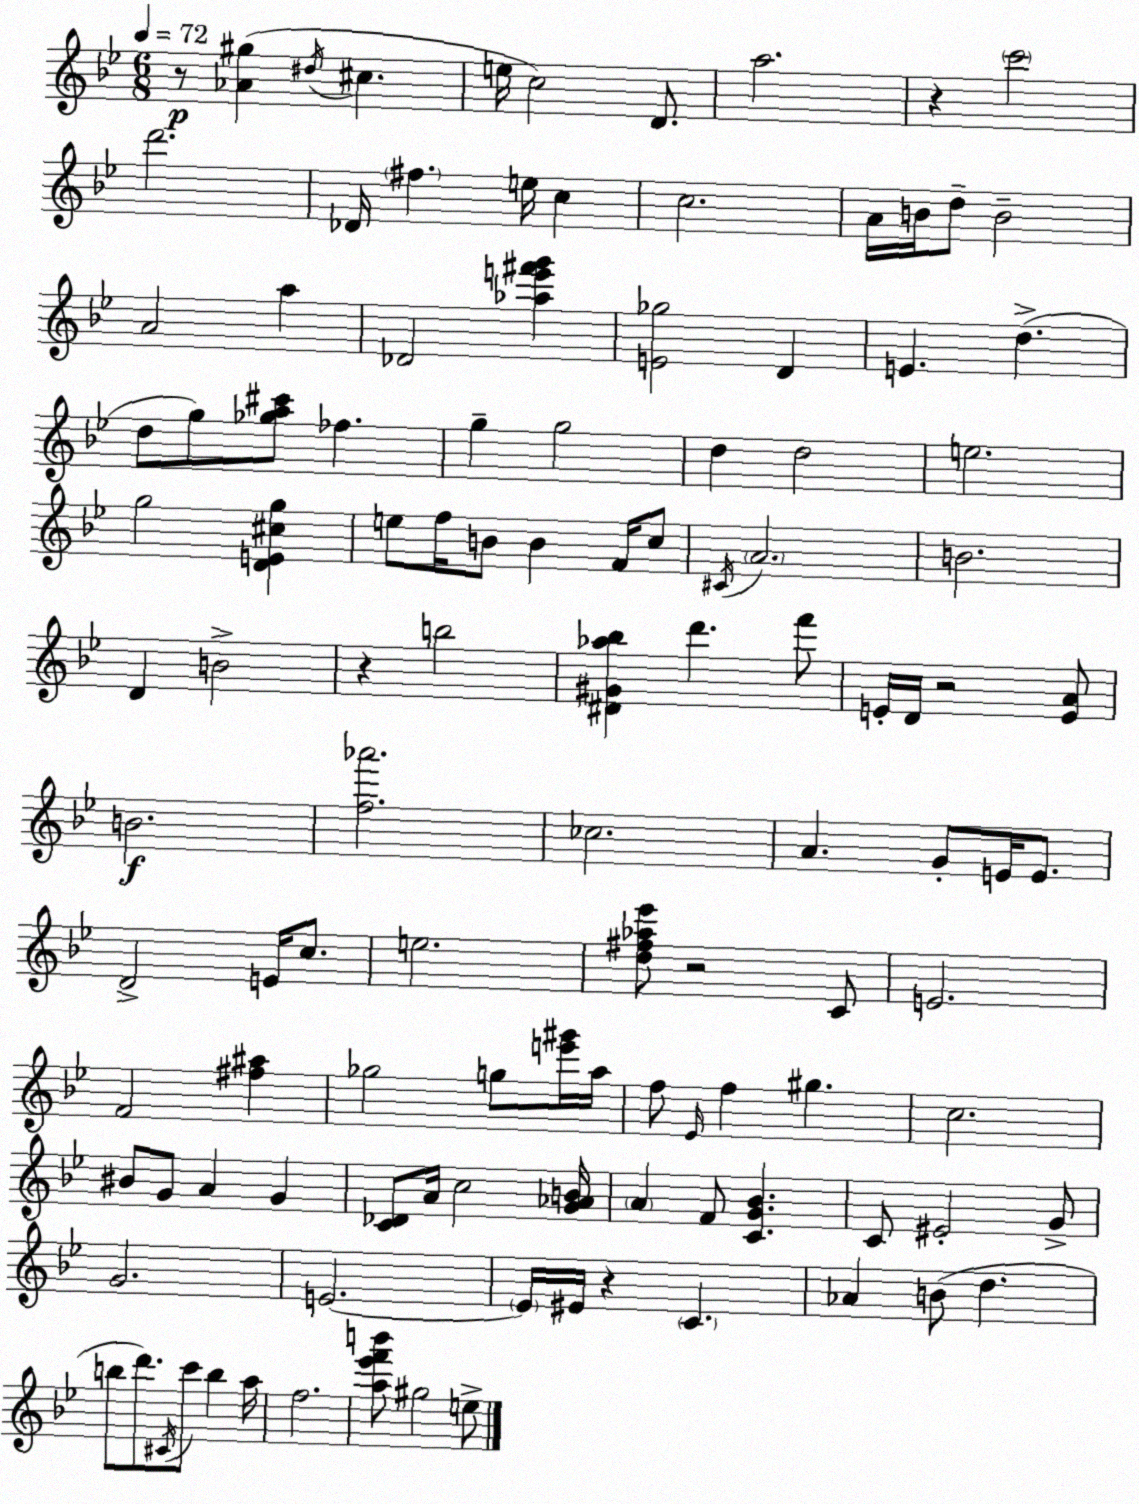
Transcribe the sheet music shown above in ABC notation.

X:1
T:
M:6/8
L:1/8
Q:1/4=72
K:Bb
!p!z ([_A^g]2 {/^d/2} ^c3 | =e/2 c4) D3/2 | a6 | z2 c'4 |
d'6 | _D/2 ^f3 =e/2 c2 | c6 | A/2 =B/2 !tenuto!d !tenuto!=B4 |
A4 a2 | _D4 [_a=e'^f'g']2 | [=E_g]4 D2 | =E3 (!accent!d3 |
d g) [_ga^c'] _f3 | !tenuto!g2 g4 | d2 d4 | =e6 |
g4 [D=E^cg]2 | =e f/2 =B =B2 F/2 c | {/^C/2} A6 | =B6 |
D2 !accent!=B4 | z2 =b4 | [^D^G_ab]2 =d'3 f' | .=E/2 D/2 z4 [=EA] |
!f!=B6 | [f_a']6 | _c6 | A3 .G =E/2 =E3/2 |
!accent!D4 =E/2 c3/2 | =e6 | [d^f_ae'] z4 C | =E6 |
F4 [^f^a]2 | _g4 =g [=e'^g']/2 a/2 | f {E/2} f2 ^g3 | c6 |
^B G A2 G2 | [C_D] A/2 c4 [G_A=B]/2 | A2 F [CGB]3 | C .^E4 !accent!G |
G6 | =E6- | =E/2 ^E/2 z2 C3 | _A2 (=B d3 |
=b d'3/2) {/^C/2} =c' =b2 a/2 | f6 | [ae'f'=b'] ^g4 !accent!=e |]